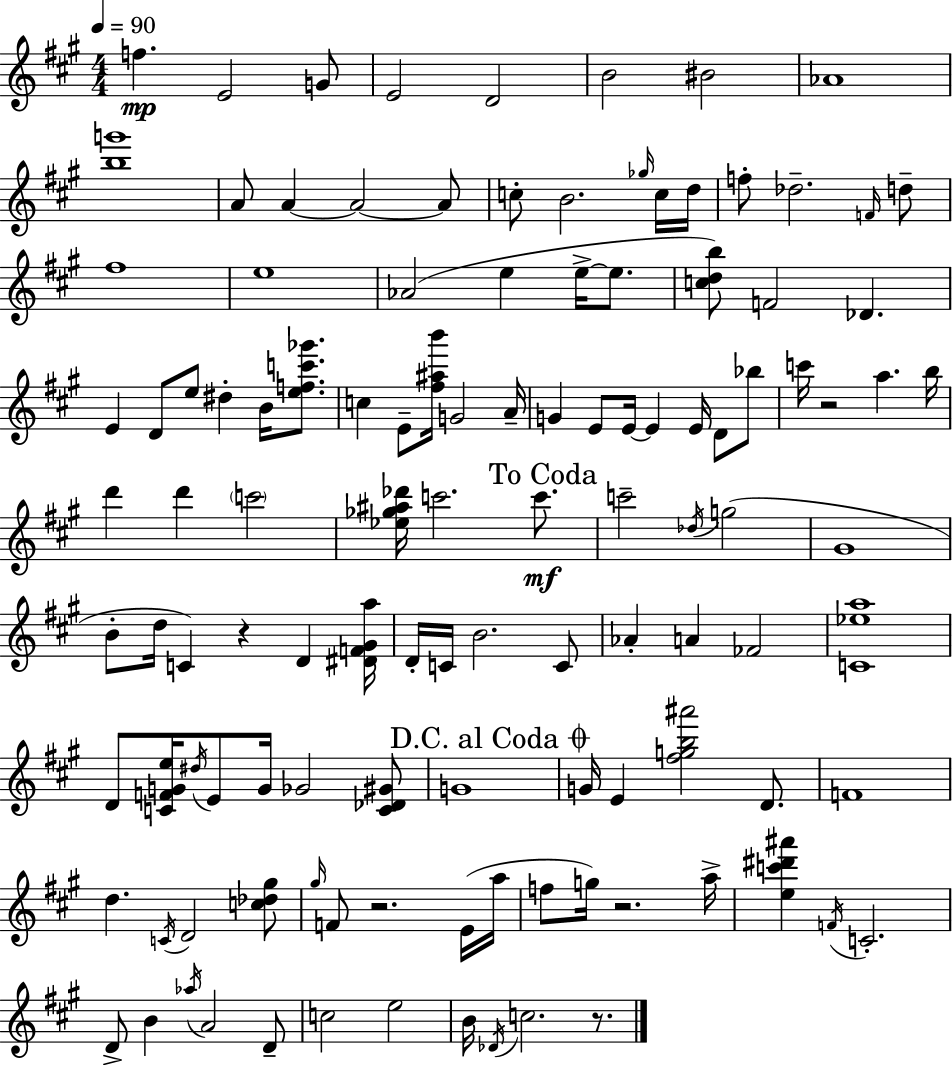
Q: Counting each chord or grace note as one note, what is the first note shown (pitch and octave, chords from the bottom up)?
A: F5